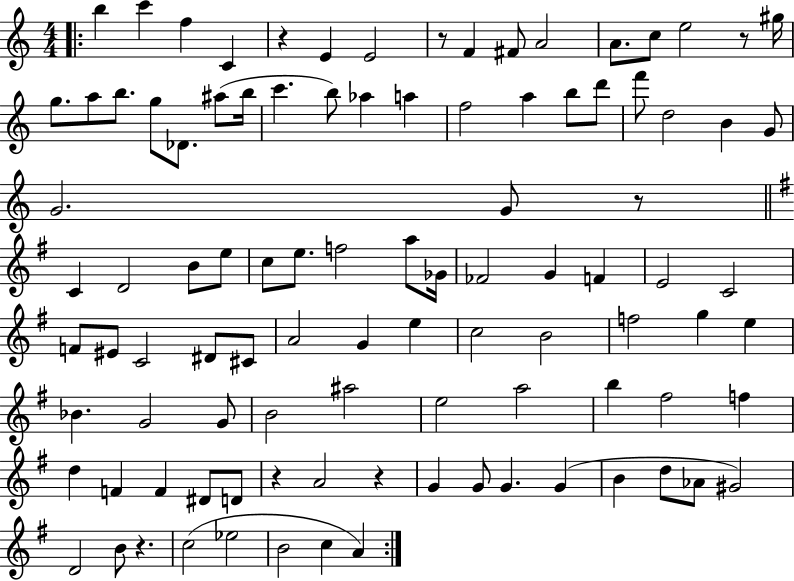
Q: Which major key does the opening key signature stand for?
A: C major